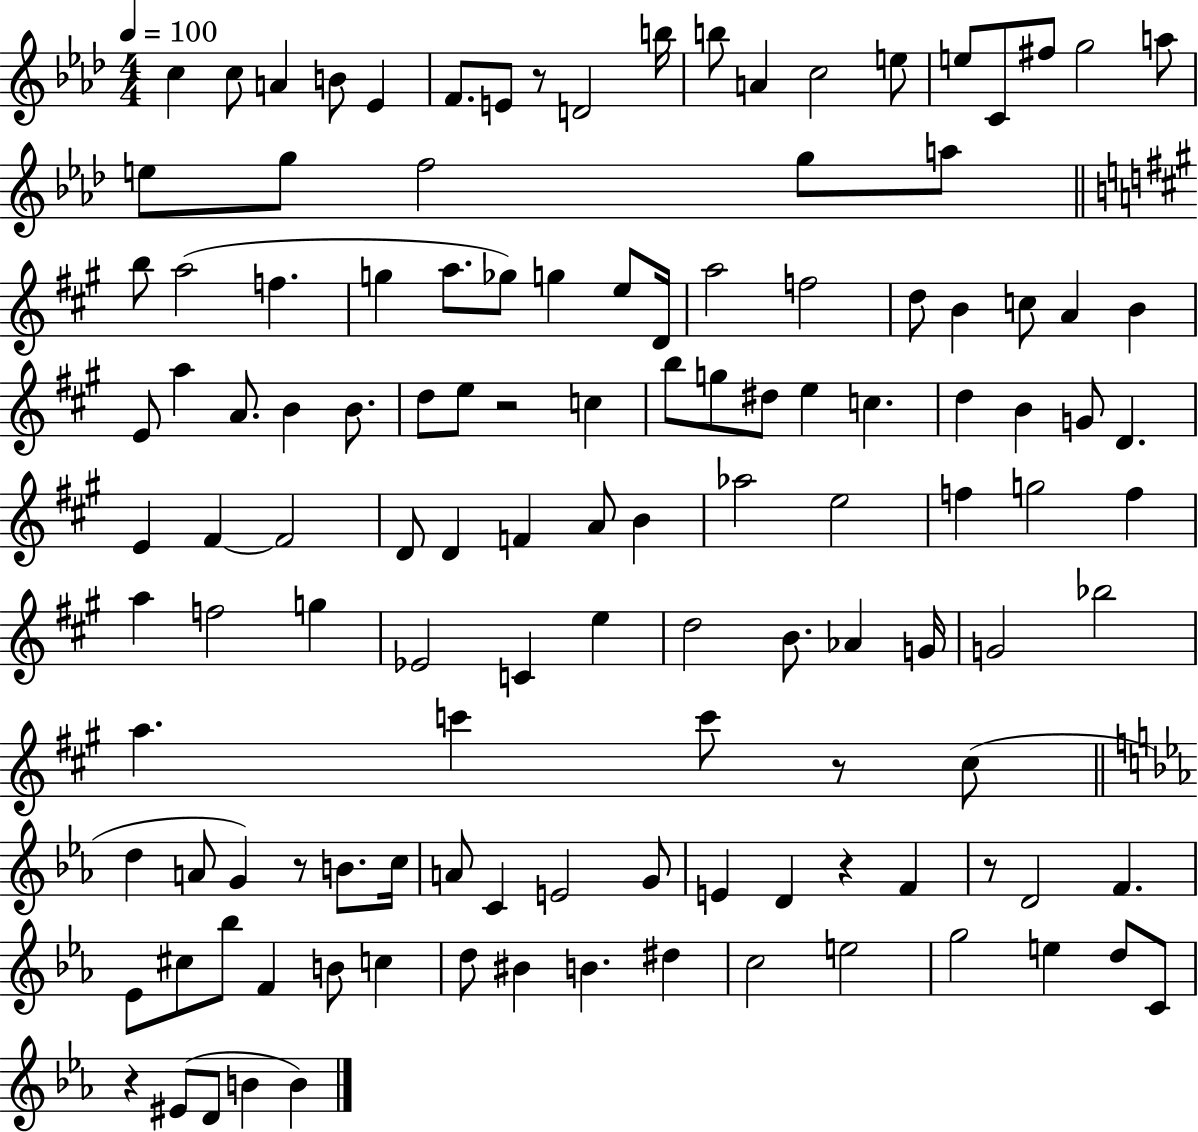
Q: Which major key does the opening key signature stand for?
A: Ab major